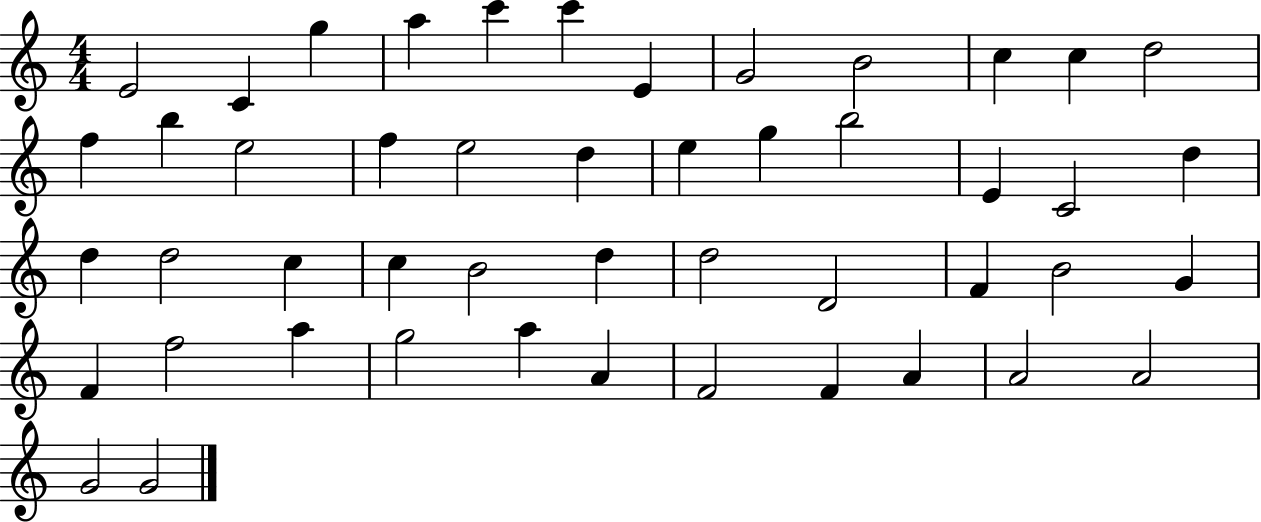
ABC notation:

X:1
T:
M:4/4
L:1/8
K:C
E4 C2 g2 | a2 c'2 c'2 E2 | G4 B4 | c2 c2 d4 |
f2 b2 e4 | f2 e4 d2 | e2 g2 b4 | E2 C4 d2 |
d2 d4 c2 | c2 B4 d2 | d4 D4 | F2 B4 G2 |
F2 f4 a2 | g4 a2 A2 | F4 F2 A2 | A4 A4 |
G4 G4 |]